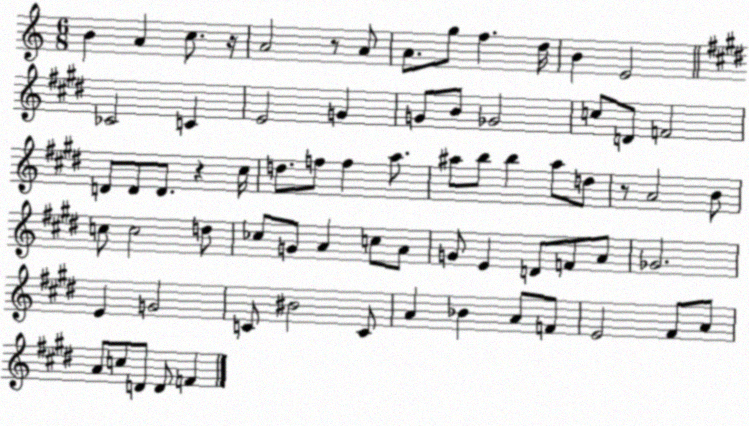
X:1
T:
M:6/8
L:1/8
K:C
B2 A2 c3/2 z/2 | A4 z A | A3/2 g f3 d/2 | B2 E4 ||
K:E
_C4 =C2 | E4 =G2 | =G B _G4 | =c =D =F4 |
=D =D =D3/2 z2 c/2 | =d3/2 =f =f2 a3/2 | ^a b b2 ^a =d | z A4 B |
=c =c4 =d | _c =G A2 =c A | =G E2 =D =F A | _G6 |
E2 =G4 | =C ^B4 =C | A2 _B2 A =F | E4 F A |
A =c =D =D =F2 |]